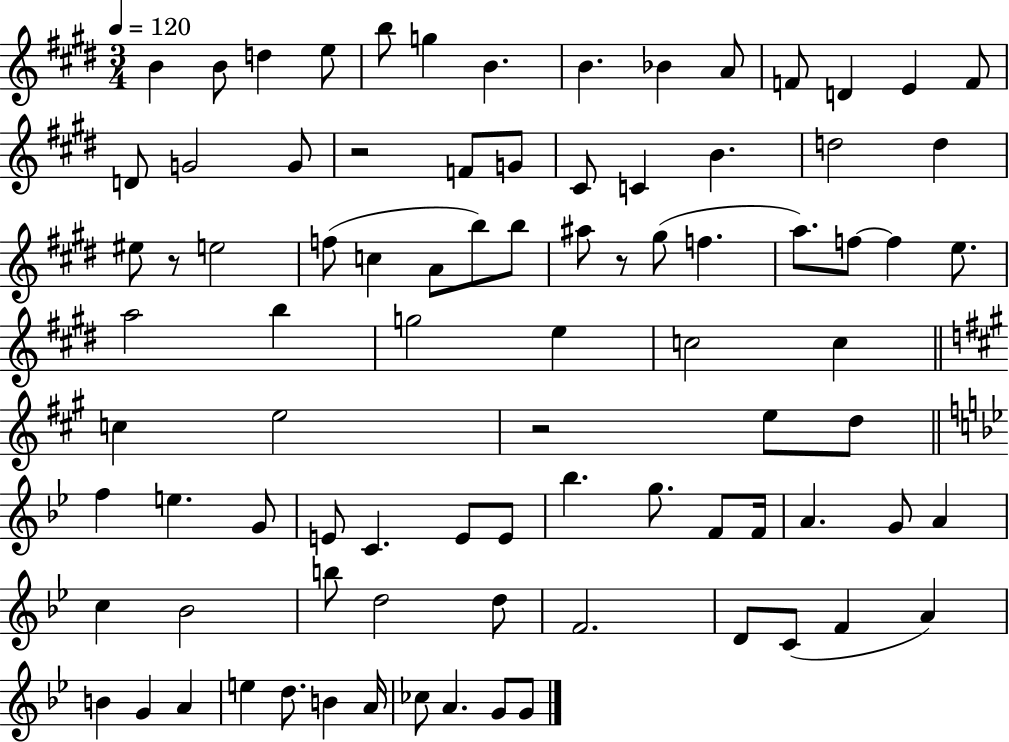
X:1
T:
M:3/4
L:1/8
Q:1/4=120
K:E
B2 B =d2 e | b =g2 B3 | B3 _B2 A | =F =D2 E2 =F |
=D =G4 =G | z4 =F =G | C =C2 B3 | =d4 =d2 |
^e z =e4 | (=f =c2 A b) b | ^a z (g =f3 | a3/2) =f- =f2 e3/2 |
a4 b2 | =g4 e2 | =c4 =c2 ||
K:A
=c2 e4 | z4 e d ||
K:Bb
f2 =e3 G | =E C3 =E =E | b3 g3/2 F F/2 | A3 G A2 |
c2 B4 | =b d4 d | F6 | D (C F2 A2) |
=B2 G2 A2 | =e2 d3/2 =B2 A/2 | _c A3 G G |]